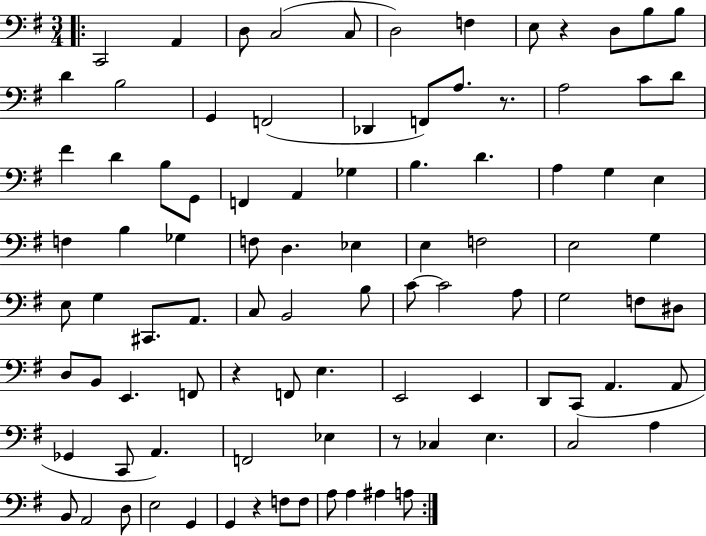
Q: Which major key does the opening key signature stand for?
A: G major